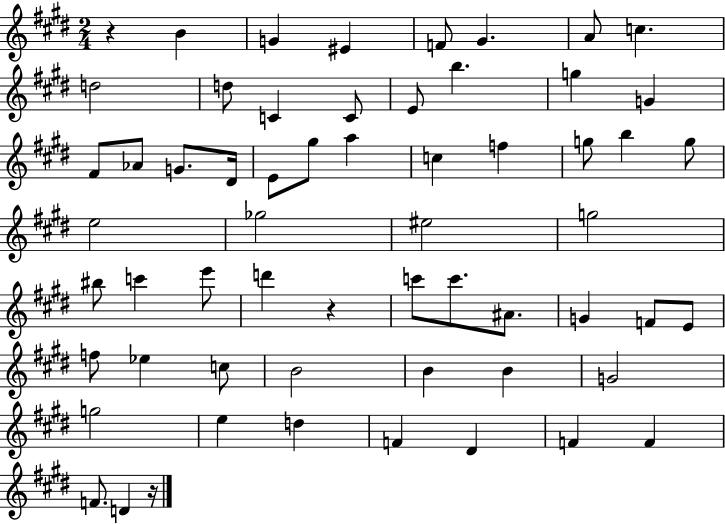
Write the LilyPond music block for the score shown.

{
  \clef treble
  \numericTimeSignature
  \time 2/4
  \key e \major
  r4 b'4 | g'4 eis'4 | f'8 gis'4. | a'8 c''4. | \break d''2 | d''8 c'4 c'8 | e'8 b''4. | g''4 g'4 | \break fis'8 aes'8 g'8. dis'16 | e'8 gis''8 a''4 | c''4 f''4 | g''8 b''4 g''8 | \break e''2 | ges''2 | eis''2 | g''2 | \break bis''8 c'''4 e'''8 | d'''4 r4 | c'''8 c'''8. ais'8. | g'4 f'8 e'8 | \break f''8 ees''4 c''8 | b'2 | b'4 b'4 | g'2 | \break g''2 | e''4 d''4 | f'4 dis'4 | f'4 f'4 | \break f'8. d'4 r16 | \bar "|."
}